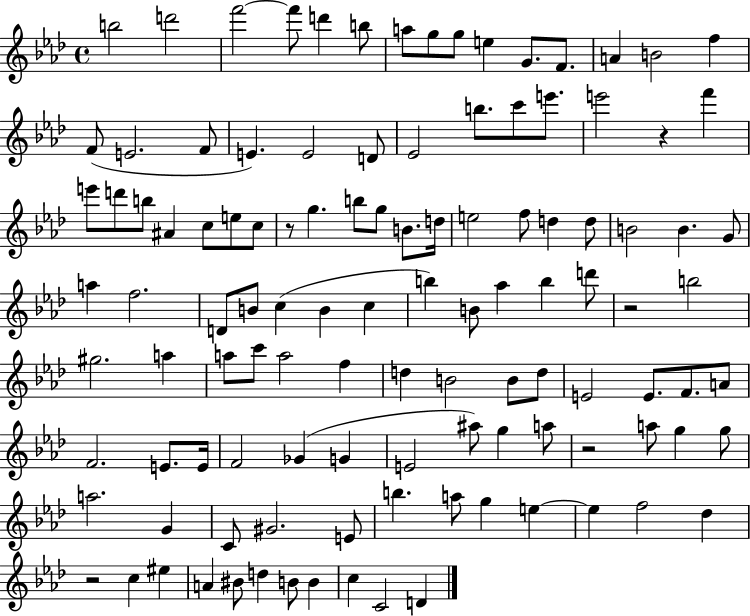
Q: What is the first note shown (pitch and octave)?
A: B5